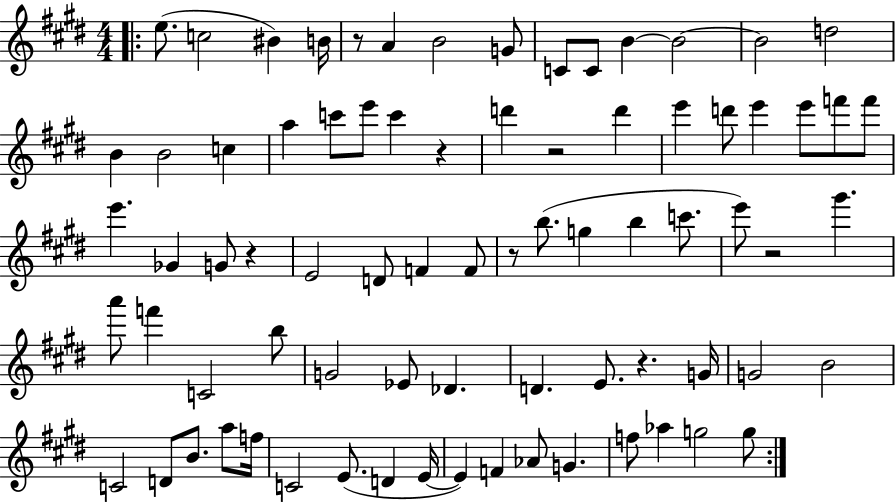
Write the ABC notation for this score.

X:1
T:
M:4/4
L:1/8
K:E
|: (e3/2 =c4 ^B2) =B/2 | z A2 B4 =G | =C =C B2- B4- | B4 =d4 |
B2 B4 =c2 | a2 =c' e' =c'2 z2 | =d'2 z4 =d'2 | e'2 =d' e'2 e' =f' =f' |
e'3 _G2 =G z2 | E4 =D =F2 =F | z (b3/2 =g2 b2 =c'3/2 | e') z4 g'3 |
a' =f'2 =C4 b | =G4 _E _D3 | =D3 E3/2 z3 =G/2 | =G4 B4 |
=C4 =D B3/2 a =f/2 | =C4 (E3/2 =D2 E/2- | E2) =F2 _A =G3 | =f _a2 =g4 =g :|